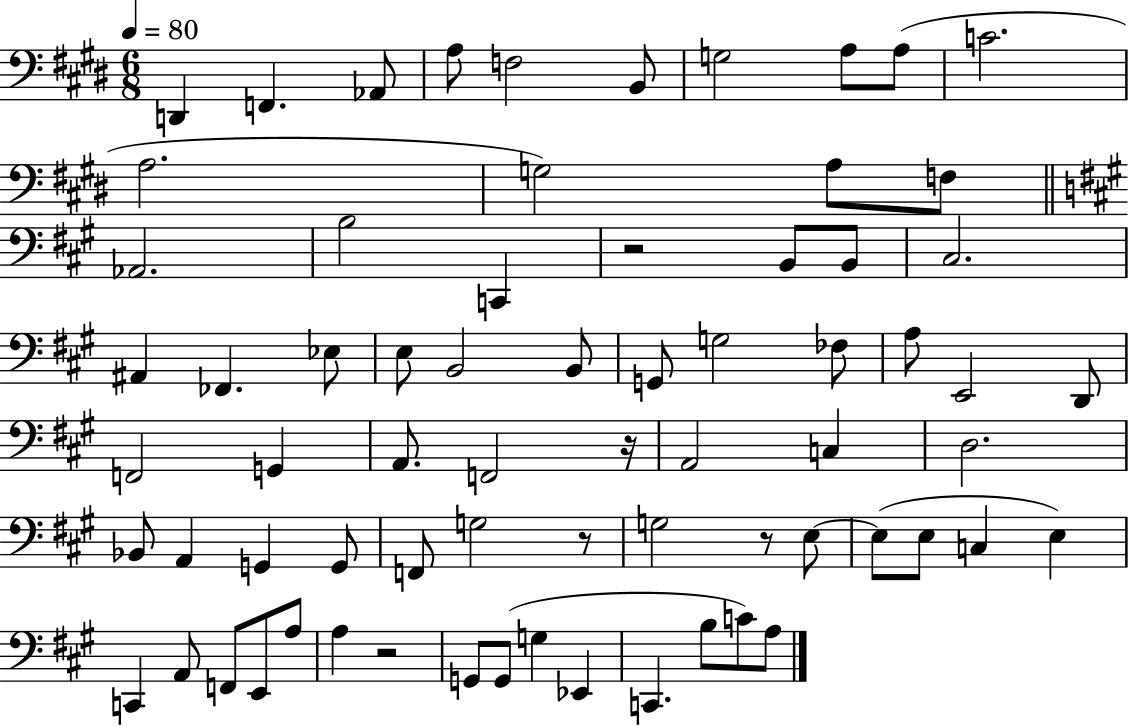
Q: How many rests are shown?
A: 5